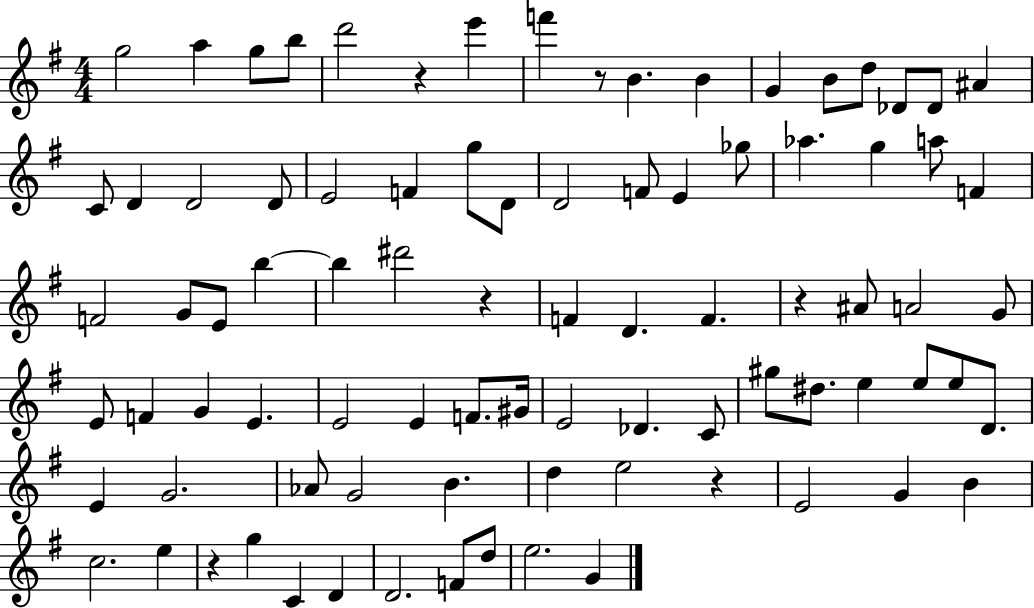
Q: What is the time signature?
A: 4/4